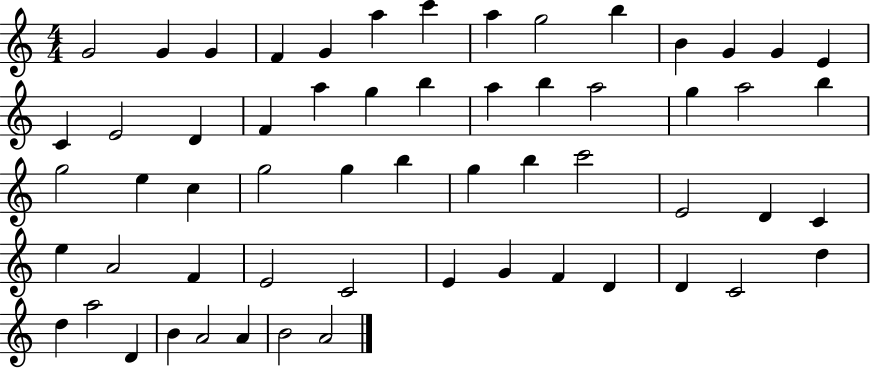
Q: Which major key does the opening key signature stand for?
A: C major